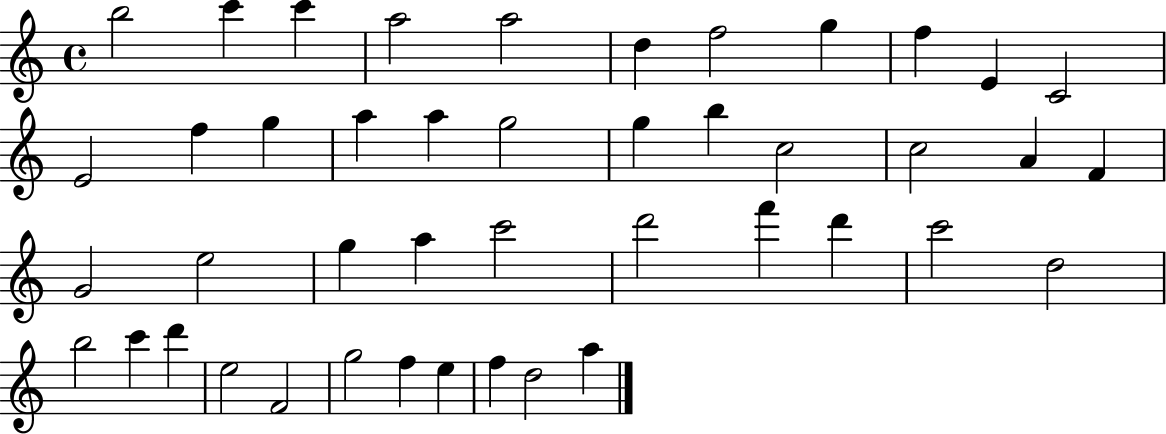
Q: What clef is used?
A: treble